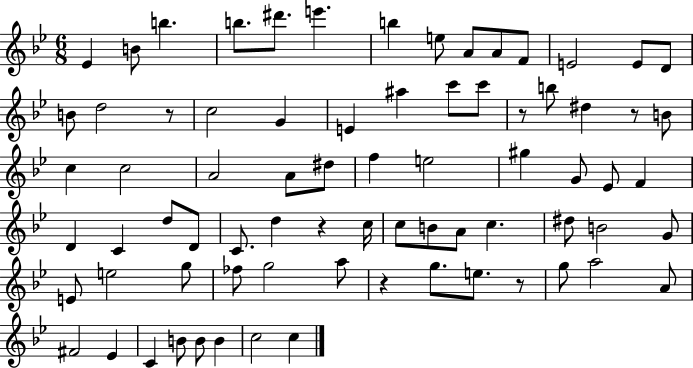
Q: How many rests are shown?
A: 6